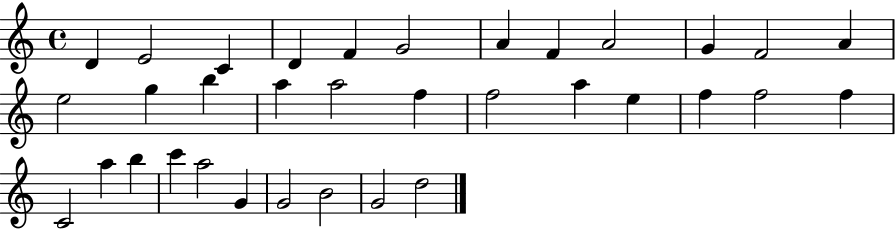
{
  \clef treble
  \time 4/4
  \defaultTimeSignature
  \key c \major
  d'4 e'2 c'4 | d'4 f'4 g'2 | a'4 f'4 a'2 | g'4 f'2 a'4 | \break e''2 g''4 b''4 | a''4 a''2 f''4 | f''2 a''4 e''4 | f''4 f''2 f''4 | \break c'2 a''4 b''4 | c'''4 a''2 g'4 | g'2 b'2 | g'2 d''2 | \break \bar "|."
}